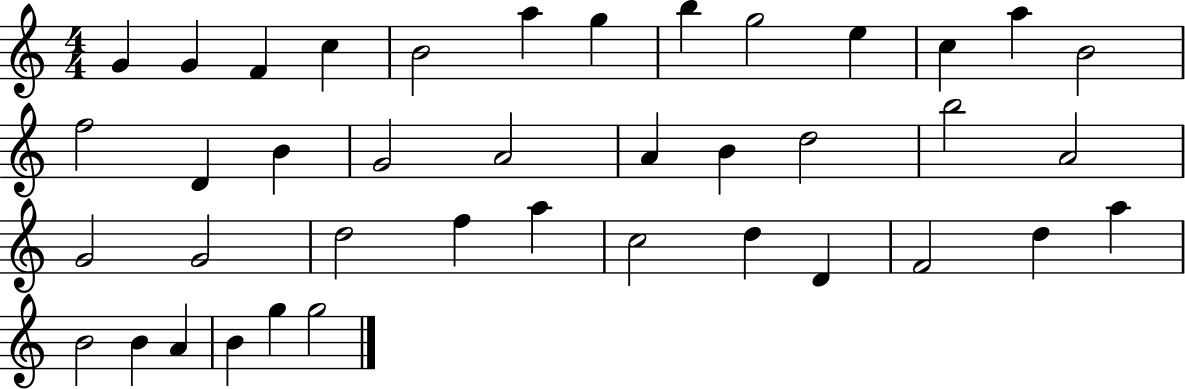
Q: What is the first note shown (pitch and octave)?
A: G4